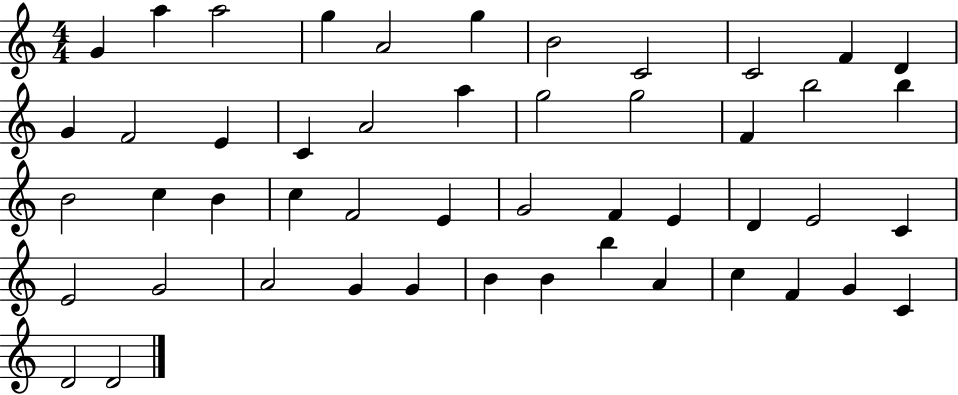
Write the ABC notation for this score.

X:1
T:
M:4/4
L:1/8
K:C
G2 a2 a4 | g2 A4 g2 | B4 C4 | C4 F2 D2 |
G2 F4 E2 | C2 A4 a2 | g4 g4 | F2 b4 b2 |
B4 c2 B2 | c2 F4 E2 | G4 F2 E2 | D2 E4 C2 |
E4 G4 | A4 G2 G2 | B2 B2 b2 A2 | c2 F2 G2 C2 |
D4 D4 |]